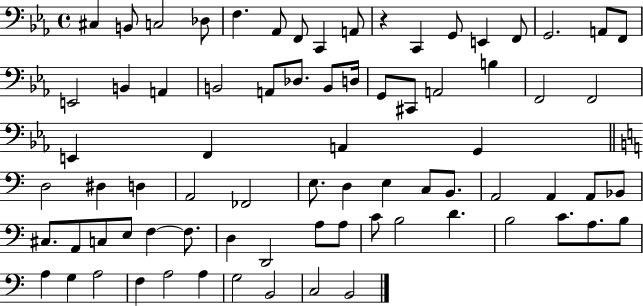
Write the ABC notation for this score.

X:1
T:
M:C
L:1/8
K:Eb clef=bass
^C,2 =B,, =C,4 _D, | F,3 A,, F,, C,,2 =A,, | z2 C,,2 G,, =E,,2 F,, | G,,6 =A,, F,, |
=E,,4 =B,,2 =A,,2 | =B,,4 =A,, _D,3/2 =B,, =D,/2 | G,, ^C,, =A,,4 =B,2 | F,,4 F,,4 |
=E,,2 F,,2 =A,,2 G,,2 ||
K:Am clef=bass
D,4 ^D,2 =D,2 | A,,4 _F,,4 | E,3/2 D,2 E,2 C, B,,3/2 | A,,4 A,,2 A,, _B,, |
^C,3/2 A,, =C, E, F,2- F,3/2 | D,2 D,,4 A, A, | C B,4 D3 | B,4 C3/2 A,3/2 B, |
A,2 G,2 A,4 | F,2 A,4 A,2 | G,4 B,,4 | C,4 B,,4 |]